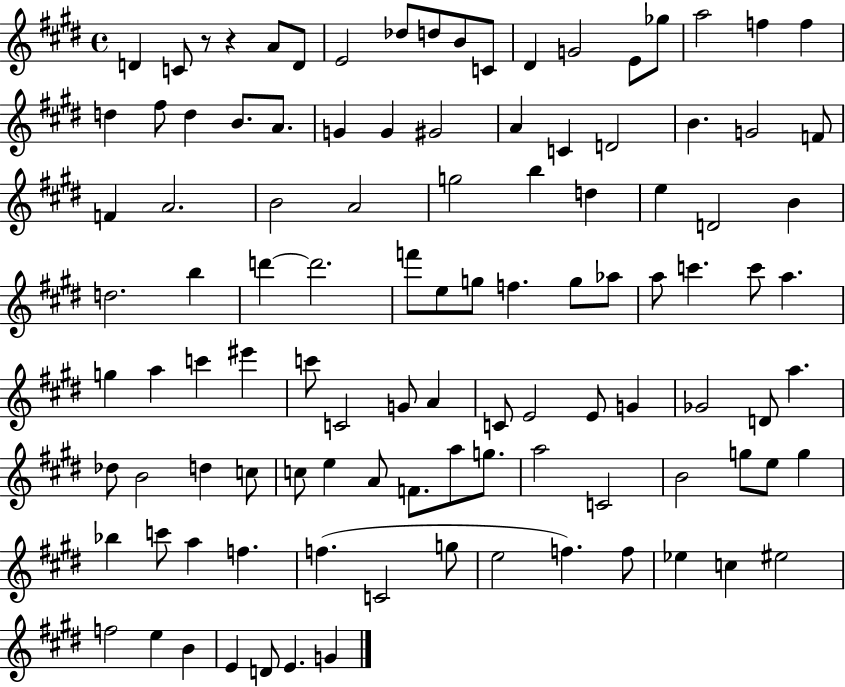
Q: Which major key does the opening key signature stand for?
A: E major